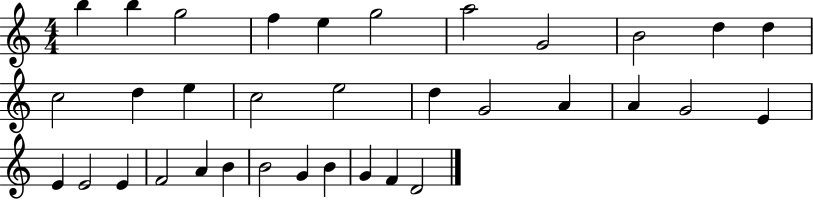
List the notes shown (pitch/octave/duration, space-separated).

B5/q B5/q G5/h F5/q E5/q G5/h A5/h G4/h B4/h D5/q D5/q C5/h D5/q E5/q C5/h E5/h D5/q G4/h A4/q A4/q G4/h E4/q E4/q E4/h E4/q F4/h A4/q B4/q B4/h G4/q B4/q G4/q F4/q D4/h